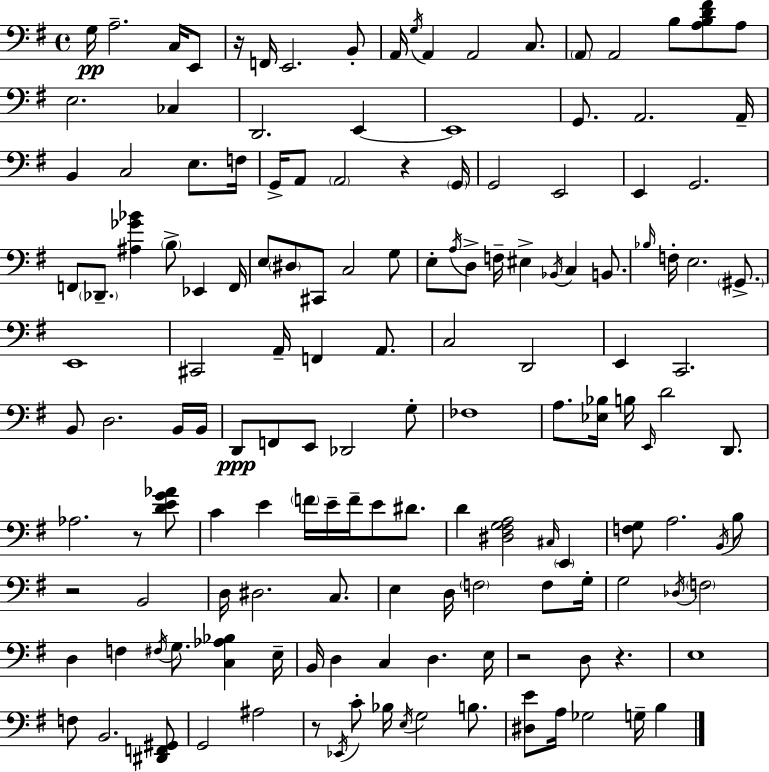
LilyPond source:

{
  \clef bass
  \time 4/4
  \defaultTimeSignature
  \key e \minor
  g16\pp a2.-- c16 e,8 | r16 f,16 e,2. b,8-. | a,16 \acciaccatura { g16 } a,4 a,2 c8. | \parenthesize a,8 a,2 b8 <a b d' fis'>8 a8 | \break e2. ces4 | d,2. e,4~ | e,1 | g,8. a,2. a,16-- | \break b,4 c2 e8. f16 | g,16-> a,8 \parenthesize a,2 r4 \parenthesize g,16 | g,2 e,2 | e,4 g,2. | \break f,8 \parenthesize des,8.-- <ais ges' bes'>4 \parenthesize b8-> ees,4 f,16 | e8 \parenthesize dis8 cis,8 c2 g8 | e8-. \acciaccatura { a16 } d8-> f16-- eis4-> \acciaccatura { bes,16 } c4 b,8. | \grace { bes16 } f16-. e2. \parenthesize gis,8.-> | \break e,1 | cis,2 a,16-- f,4 a,8. | c2 d,2 | e,4 c,2. | \break b,8 d2. b,16 b,16 | d,8\ppp f,8 e,8 des,2 g8-. | fes1 | a8. <ees bes>16 b16 \grace { e,16 } d'2 d,8. | \break aes2. r8 <d' e' g' aes'>8 | c'4 e'4 \parenthesize f'16 e'16-- f'16-- e'8 dis'8. | d'4 <dis fis g a>2 \grace { cis16 } \parenthesize e,4 | <f g>8 a2. \acciaccatura { b,16 } b8 | \break r2 b,2 | d16 dis2. c8. | e4 d16 \parenthesize f2 f8 g16-. | g2 \acciaccatura { des16 } \parenthesize f2 | \break d4 f4 \acciaccatura { fis16 } g8. <c aes bes>4 e16-- | b,16 d4 c4 d4. e16 | r2 d8 r4. | e1 | \break f8 b,2. <dis, f, gis,>8 | g,2 ais2 | r8 \acciaccatura { ees,16 } c'8-. bes16 \acciaccatura { e16 } g2 b8. | <dis e'>8 a16 ges2 g16-- b4 | \break \bar "|."
}